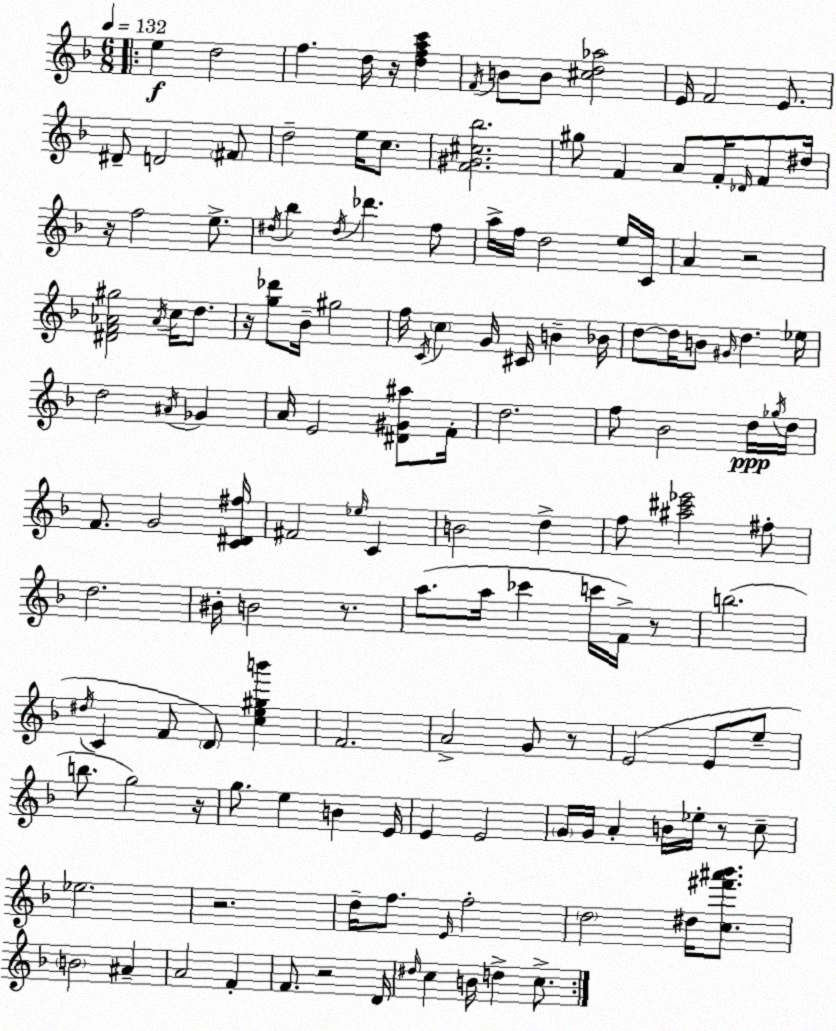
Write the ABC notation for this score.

X:1
T:
M:6/8
L:1/8
Q:1/4=132
K:Dm
|: !f!e2 d4 | f3 d/2 z/2 [dfac']2 | {/F/2} =B =B [^cd_a]4 | E/2 F4 E3/2 |
!tenuto!^D =D4 ^F | !tenuto!d4 e/2 c3/2 | [F^G^cb]6 | ^g F2 A .F/2 {_D/2} F ^d/2 |
z/2 f4 !accent!e3/2 | {/^d/2} b2 {/^d/2} _d'3 f | !accent!a/2 f/2 d4 e/2 C/2 | A2 z4 |
[^DF_A^g]4 {/_A/2} c/2 =d3/2 | z/2 [g_d'] !tenuto!B/2 ^g4 | f/2 {/C/2} c2 G/2 ^C/2 !tenuto!=B2 _B/2 | d- d/2 =B {^G/2} d3 _e/2 |
d4 {/^A/2} _G2 | A/2 E4 [^D^G^a] .F/2 | d6 | f B4 !ppp!d/2 {/_g/2} d/2 |
F3/2 G4 [C^D^f]/2 | ^F4 {_e/2} C2 | =B4 !accent!d2 | f [^a^c'_e']4 .^f |
d6 | .^B/2 =B4 z3/2 | (a3/2 a/2 _c'2 =c'/2 !accent!F/2) z | (=b6 |
{/^d/2} C2 F =D) [ce^g=b']2 | F6 | !accent!A4 G z | (E4 E !tenuto!e |
=b3/2 g4) z/2 | g3/2 e2 =B2 E/2 | E2 E4 | G/2 G/2 .A2 =B/2 ._e/2 z !tenuto!c |
_e6 | z6 | !tenuto!d/2 f3/2 {E/2} .f4 | d4 ^d/2 [c^f'^a'b']3/2 |
=B4 !tenuto!^A2 | A4 .F2 | F3/2 z4 D/2 | {^d/2} c2 =B/2 !accent!=d2 !accent!c3/2 :|